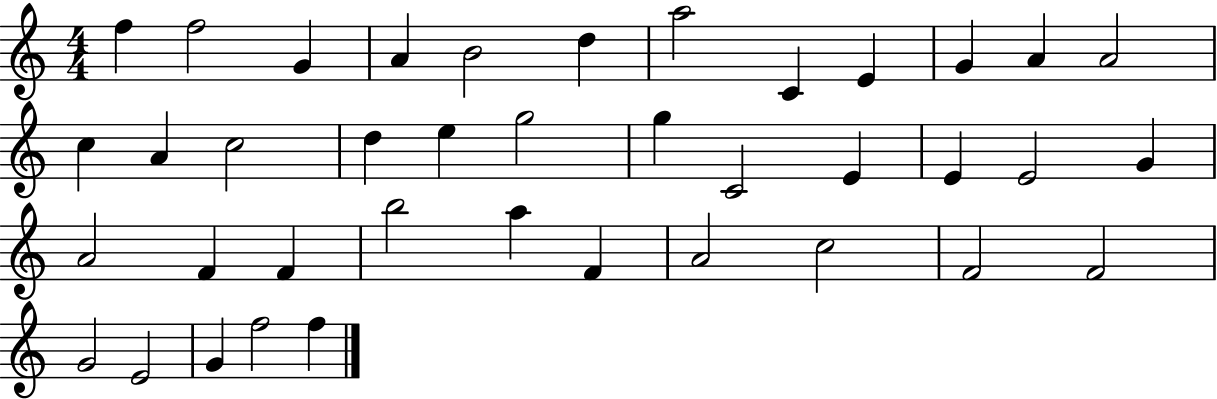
X:1
T:
M:4/4
L:1/8
K:C
f2 f4 G2 | A2 B4 d2 | a4 C2 E2 | G2 A2 A4 |
c2 A2 c4 | d2 e2 g4 | g2 C4 E2 | E2 E4 G2 |
A4 F2 F2 | b4 a2 F2 | A4 c4 | F4 F4 |
G4 E4 | G2 f4 f2 |]